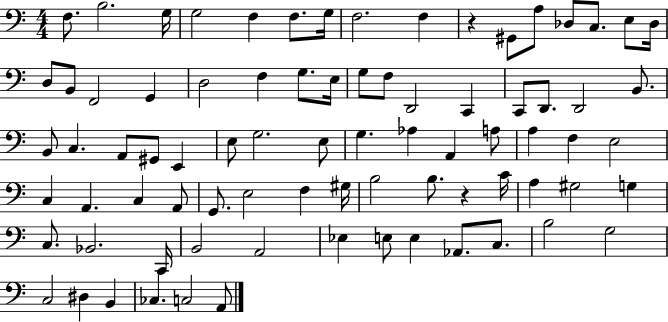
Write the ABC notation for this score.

X:1
T:
M:4/4
L:1/8
K:C clef=bass
F,3/2 B,6 G,/2 | G,4 F,2 F,3/2 G,/2 | F,6 F,2 | z2 ^G,, A, _D, C,3/2 E, _D,/2 |
D, B,, F,,4 G,,2 | D,4 F,2 G,3/2 E,/2 | G, F, D,,4 C,,2 | C,, D,,3/2 D,,4 B,,3/2 |
B,, C,3 A,, ^G,, E,,2 | E, G,6 E, | G,3 _A,2 =A,,2 =A, | A,2 F,2 E,4 |
C,2 A,,3 C,2 A,, | G,,3/2 E,4 F,2 ^G,/2 | B,4 B,3/2 z2 C/2 | A,2 ^G,4 =G,2 |
C,3/2 _B,,6 C,,/2 | B,,4 A,,4 | _E,2 =E, =E,2 _A,,3/2 C,3/2 | B,4 G,4 |
C,4 ^D,2 B,,2 | _C,3 =C,4 A,, |]